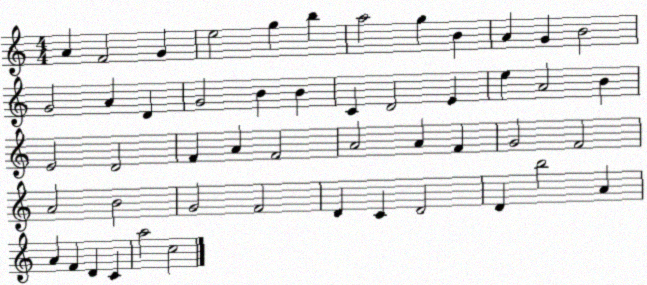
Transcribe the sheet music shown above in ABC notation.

X:1
T:
M:4/4
L:1/8
K:C
A2 F4 G2 | e4 g2 b2 | a4 g2 B2 | A2 G2 B4 |
G4 A2 D2 | G4 B2 B2 | C2 D4 E2 | e2 A4 B2 |
E4 D4 | F2 A2 F4 | A4 A2 F2 | G4 F4 |
A4 B4 | G4 F4 | D2 C2 D4 | D2 b4 A2 |
A2 F2 D2 C2 | a4 c4 |]